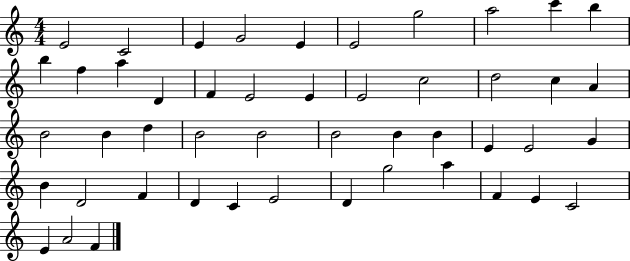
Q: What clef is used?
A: treble